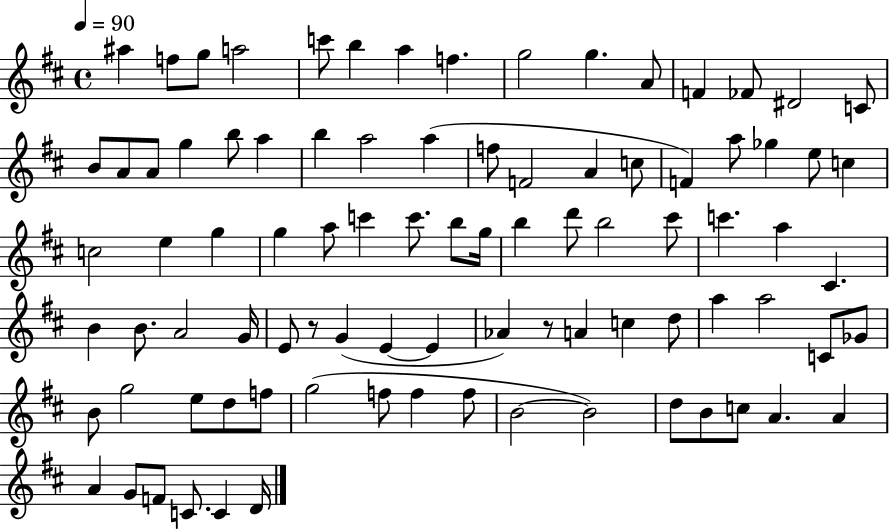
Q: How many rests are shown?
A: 2